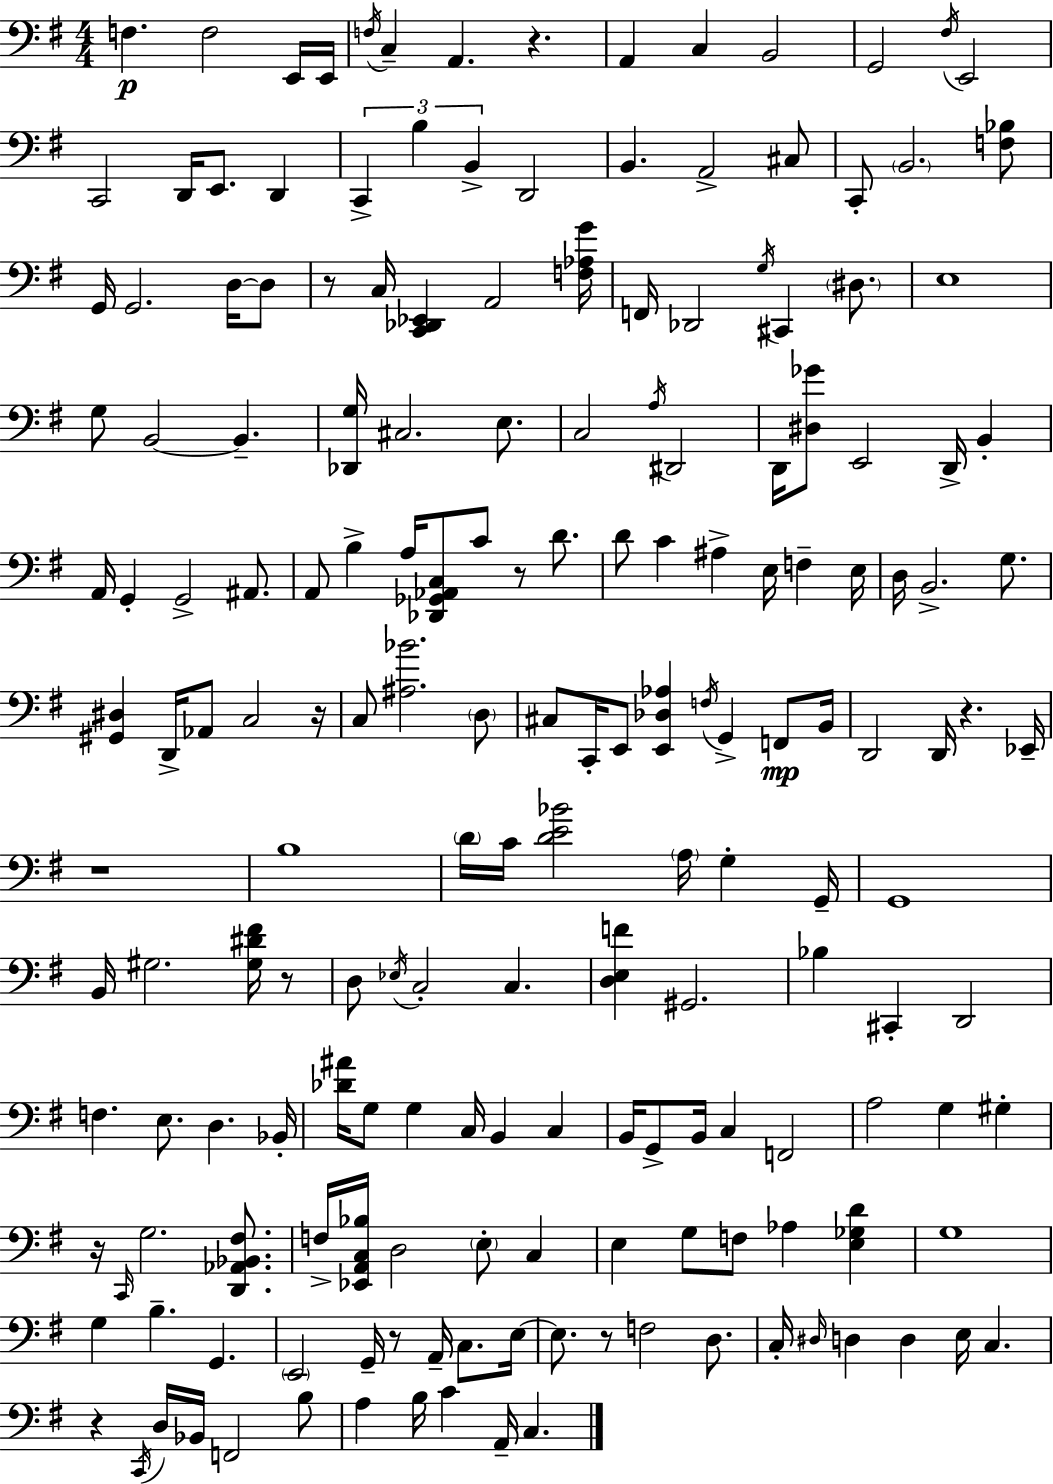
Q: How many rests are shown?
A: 11